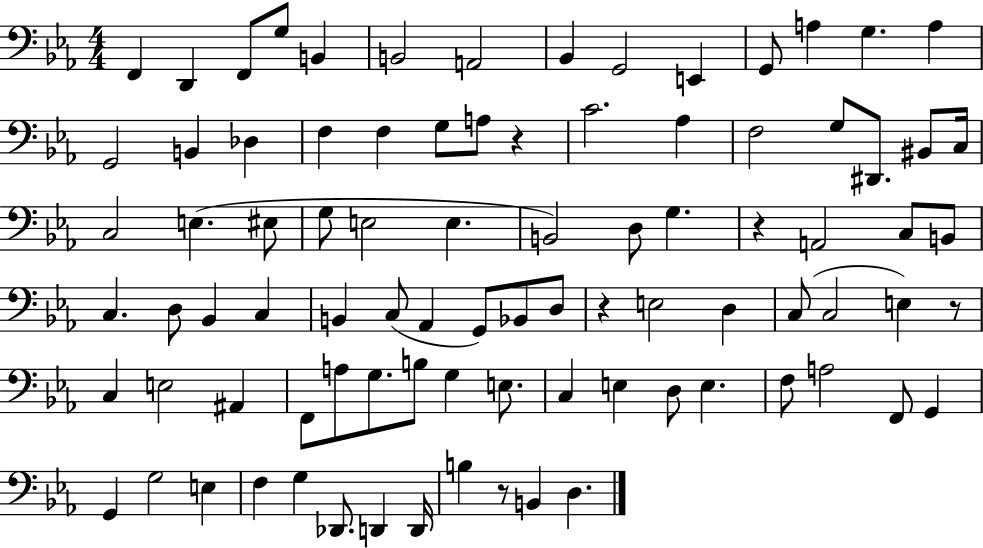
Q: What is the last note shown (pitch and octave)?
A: D3